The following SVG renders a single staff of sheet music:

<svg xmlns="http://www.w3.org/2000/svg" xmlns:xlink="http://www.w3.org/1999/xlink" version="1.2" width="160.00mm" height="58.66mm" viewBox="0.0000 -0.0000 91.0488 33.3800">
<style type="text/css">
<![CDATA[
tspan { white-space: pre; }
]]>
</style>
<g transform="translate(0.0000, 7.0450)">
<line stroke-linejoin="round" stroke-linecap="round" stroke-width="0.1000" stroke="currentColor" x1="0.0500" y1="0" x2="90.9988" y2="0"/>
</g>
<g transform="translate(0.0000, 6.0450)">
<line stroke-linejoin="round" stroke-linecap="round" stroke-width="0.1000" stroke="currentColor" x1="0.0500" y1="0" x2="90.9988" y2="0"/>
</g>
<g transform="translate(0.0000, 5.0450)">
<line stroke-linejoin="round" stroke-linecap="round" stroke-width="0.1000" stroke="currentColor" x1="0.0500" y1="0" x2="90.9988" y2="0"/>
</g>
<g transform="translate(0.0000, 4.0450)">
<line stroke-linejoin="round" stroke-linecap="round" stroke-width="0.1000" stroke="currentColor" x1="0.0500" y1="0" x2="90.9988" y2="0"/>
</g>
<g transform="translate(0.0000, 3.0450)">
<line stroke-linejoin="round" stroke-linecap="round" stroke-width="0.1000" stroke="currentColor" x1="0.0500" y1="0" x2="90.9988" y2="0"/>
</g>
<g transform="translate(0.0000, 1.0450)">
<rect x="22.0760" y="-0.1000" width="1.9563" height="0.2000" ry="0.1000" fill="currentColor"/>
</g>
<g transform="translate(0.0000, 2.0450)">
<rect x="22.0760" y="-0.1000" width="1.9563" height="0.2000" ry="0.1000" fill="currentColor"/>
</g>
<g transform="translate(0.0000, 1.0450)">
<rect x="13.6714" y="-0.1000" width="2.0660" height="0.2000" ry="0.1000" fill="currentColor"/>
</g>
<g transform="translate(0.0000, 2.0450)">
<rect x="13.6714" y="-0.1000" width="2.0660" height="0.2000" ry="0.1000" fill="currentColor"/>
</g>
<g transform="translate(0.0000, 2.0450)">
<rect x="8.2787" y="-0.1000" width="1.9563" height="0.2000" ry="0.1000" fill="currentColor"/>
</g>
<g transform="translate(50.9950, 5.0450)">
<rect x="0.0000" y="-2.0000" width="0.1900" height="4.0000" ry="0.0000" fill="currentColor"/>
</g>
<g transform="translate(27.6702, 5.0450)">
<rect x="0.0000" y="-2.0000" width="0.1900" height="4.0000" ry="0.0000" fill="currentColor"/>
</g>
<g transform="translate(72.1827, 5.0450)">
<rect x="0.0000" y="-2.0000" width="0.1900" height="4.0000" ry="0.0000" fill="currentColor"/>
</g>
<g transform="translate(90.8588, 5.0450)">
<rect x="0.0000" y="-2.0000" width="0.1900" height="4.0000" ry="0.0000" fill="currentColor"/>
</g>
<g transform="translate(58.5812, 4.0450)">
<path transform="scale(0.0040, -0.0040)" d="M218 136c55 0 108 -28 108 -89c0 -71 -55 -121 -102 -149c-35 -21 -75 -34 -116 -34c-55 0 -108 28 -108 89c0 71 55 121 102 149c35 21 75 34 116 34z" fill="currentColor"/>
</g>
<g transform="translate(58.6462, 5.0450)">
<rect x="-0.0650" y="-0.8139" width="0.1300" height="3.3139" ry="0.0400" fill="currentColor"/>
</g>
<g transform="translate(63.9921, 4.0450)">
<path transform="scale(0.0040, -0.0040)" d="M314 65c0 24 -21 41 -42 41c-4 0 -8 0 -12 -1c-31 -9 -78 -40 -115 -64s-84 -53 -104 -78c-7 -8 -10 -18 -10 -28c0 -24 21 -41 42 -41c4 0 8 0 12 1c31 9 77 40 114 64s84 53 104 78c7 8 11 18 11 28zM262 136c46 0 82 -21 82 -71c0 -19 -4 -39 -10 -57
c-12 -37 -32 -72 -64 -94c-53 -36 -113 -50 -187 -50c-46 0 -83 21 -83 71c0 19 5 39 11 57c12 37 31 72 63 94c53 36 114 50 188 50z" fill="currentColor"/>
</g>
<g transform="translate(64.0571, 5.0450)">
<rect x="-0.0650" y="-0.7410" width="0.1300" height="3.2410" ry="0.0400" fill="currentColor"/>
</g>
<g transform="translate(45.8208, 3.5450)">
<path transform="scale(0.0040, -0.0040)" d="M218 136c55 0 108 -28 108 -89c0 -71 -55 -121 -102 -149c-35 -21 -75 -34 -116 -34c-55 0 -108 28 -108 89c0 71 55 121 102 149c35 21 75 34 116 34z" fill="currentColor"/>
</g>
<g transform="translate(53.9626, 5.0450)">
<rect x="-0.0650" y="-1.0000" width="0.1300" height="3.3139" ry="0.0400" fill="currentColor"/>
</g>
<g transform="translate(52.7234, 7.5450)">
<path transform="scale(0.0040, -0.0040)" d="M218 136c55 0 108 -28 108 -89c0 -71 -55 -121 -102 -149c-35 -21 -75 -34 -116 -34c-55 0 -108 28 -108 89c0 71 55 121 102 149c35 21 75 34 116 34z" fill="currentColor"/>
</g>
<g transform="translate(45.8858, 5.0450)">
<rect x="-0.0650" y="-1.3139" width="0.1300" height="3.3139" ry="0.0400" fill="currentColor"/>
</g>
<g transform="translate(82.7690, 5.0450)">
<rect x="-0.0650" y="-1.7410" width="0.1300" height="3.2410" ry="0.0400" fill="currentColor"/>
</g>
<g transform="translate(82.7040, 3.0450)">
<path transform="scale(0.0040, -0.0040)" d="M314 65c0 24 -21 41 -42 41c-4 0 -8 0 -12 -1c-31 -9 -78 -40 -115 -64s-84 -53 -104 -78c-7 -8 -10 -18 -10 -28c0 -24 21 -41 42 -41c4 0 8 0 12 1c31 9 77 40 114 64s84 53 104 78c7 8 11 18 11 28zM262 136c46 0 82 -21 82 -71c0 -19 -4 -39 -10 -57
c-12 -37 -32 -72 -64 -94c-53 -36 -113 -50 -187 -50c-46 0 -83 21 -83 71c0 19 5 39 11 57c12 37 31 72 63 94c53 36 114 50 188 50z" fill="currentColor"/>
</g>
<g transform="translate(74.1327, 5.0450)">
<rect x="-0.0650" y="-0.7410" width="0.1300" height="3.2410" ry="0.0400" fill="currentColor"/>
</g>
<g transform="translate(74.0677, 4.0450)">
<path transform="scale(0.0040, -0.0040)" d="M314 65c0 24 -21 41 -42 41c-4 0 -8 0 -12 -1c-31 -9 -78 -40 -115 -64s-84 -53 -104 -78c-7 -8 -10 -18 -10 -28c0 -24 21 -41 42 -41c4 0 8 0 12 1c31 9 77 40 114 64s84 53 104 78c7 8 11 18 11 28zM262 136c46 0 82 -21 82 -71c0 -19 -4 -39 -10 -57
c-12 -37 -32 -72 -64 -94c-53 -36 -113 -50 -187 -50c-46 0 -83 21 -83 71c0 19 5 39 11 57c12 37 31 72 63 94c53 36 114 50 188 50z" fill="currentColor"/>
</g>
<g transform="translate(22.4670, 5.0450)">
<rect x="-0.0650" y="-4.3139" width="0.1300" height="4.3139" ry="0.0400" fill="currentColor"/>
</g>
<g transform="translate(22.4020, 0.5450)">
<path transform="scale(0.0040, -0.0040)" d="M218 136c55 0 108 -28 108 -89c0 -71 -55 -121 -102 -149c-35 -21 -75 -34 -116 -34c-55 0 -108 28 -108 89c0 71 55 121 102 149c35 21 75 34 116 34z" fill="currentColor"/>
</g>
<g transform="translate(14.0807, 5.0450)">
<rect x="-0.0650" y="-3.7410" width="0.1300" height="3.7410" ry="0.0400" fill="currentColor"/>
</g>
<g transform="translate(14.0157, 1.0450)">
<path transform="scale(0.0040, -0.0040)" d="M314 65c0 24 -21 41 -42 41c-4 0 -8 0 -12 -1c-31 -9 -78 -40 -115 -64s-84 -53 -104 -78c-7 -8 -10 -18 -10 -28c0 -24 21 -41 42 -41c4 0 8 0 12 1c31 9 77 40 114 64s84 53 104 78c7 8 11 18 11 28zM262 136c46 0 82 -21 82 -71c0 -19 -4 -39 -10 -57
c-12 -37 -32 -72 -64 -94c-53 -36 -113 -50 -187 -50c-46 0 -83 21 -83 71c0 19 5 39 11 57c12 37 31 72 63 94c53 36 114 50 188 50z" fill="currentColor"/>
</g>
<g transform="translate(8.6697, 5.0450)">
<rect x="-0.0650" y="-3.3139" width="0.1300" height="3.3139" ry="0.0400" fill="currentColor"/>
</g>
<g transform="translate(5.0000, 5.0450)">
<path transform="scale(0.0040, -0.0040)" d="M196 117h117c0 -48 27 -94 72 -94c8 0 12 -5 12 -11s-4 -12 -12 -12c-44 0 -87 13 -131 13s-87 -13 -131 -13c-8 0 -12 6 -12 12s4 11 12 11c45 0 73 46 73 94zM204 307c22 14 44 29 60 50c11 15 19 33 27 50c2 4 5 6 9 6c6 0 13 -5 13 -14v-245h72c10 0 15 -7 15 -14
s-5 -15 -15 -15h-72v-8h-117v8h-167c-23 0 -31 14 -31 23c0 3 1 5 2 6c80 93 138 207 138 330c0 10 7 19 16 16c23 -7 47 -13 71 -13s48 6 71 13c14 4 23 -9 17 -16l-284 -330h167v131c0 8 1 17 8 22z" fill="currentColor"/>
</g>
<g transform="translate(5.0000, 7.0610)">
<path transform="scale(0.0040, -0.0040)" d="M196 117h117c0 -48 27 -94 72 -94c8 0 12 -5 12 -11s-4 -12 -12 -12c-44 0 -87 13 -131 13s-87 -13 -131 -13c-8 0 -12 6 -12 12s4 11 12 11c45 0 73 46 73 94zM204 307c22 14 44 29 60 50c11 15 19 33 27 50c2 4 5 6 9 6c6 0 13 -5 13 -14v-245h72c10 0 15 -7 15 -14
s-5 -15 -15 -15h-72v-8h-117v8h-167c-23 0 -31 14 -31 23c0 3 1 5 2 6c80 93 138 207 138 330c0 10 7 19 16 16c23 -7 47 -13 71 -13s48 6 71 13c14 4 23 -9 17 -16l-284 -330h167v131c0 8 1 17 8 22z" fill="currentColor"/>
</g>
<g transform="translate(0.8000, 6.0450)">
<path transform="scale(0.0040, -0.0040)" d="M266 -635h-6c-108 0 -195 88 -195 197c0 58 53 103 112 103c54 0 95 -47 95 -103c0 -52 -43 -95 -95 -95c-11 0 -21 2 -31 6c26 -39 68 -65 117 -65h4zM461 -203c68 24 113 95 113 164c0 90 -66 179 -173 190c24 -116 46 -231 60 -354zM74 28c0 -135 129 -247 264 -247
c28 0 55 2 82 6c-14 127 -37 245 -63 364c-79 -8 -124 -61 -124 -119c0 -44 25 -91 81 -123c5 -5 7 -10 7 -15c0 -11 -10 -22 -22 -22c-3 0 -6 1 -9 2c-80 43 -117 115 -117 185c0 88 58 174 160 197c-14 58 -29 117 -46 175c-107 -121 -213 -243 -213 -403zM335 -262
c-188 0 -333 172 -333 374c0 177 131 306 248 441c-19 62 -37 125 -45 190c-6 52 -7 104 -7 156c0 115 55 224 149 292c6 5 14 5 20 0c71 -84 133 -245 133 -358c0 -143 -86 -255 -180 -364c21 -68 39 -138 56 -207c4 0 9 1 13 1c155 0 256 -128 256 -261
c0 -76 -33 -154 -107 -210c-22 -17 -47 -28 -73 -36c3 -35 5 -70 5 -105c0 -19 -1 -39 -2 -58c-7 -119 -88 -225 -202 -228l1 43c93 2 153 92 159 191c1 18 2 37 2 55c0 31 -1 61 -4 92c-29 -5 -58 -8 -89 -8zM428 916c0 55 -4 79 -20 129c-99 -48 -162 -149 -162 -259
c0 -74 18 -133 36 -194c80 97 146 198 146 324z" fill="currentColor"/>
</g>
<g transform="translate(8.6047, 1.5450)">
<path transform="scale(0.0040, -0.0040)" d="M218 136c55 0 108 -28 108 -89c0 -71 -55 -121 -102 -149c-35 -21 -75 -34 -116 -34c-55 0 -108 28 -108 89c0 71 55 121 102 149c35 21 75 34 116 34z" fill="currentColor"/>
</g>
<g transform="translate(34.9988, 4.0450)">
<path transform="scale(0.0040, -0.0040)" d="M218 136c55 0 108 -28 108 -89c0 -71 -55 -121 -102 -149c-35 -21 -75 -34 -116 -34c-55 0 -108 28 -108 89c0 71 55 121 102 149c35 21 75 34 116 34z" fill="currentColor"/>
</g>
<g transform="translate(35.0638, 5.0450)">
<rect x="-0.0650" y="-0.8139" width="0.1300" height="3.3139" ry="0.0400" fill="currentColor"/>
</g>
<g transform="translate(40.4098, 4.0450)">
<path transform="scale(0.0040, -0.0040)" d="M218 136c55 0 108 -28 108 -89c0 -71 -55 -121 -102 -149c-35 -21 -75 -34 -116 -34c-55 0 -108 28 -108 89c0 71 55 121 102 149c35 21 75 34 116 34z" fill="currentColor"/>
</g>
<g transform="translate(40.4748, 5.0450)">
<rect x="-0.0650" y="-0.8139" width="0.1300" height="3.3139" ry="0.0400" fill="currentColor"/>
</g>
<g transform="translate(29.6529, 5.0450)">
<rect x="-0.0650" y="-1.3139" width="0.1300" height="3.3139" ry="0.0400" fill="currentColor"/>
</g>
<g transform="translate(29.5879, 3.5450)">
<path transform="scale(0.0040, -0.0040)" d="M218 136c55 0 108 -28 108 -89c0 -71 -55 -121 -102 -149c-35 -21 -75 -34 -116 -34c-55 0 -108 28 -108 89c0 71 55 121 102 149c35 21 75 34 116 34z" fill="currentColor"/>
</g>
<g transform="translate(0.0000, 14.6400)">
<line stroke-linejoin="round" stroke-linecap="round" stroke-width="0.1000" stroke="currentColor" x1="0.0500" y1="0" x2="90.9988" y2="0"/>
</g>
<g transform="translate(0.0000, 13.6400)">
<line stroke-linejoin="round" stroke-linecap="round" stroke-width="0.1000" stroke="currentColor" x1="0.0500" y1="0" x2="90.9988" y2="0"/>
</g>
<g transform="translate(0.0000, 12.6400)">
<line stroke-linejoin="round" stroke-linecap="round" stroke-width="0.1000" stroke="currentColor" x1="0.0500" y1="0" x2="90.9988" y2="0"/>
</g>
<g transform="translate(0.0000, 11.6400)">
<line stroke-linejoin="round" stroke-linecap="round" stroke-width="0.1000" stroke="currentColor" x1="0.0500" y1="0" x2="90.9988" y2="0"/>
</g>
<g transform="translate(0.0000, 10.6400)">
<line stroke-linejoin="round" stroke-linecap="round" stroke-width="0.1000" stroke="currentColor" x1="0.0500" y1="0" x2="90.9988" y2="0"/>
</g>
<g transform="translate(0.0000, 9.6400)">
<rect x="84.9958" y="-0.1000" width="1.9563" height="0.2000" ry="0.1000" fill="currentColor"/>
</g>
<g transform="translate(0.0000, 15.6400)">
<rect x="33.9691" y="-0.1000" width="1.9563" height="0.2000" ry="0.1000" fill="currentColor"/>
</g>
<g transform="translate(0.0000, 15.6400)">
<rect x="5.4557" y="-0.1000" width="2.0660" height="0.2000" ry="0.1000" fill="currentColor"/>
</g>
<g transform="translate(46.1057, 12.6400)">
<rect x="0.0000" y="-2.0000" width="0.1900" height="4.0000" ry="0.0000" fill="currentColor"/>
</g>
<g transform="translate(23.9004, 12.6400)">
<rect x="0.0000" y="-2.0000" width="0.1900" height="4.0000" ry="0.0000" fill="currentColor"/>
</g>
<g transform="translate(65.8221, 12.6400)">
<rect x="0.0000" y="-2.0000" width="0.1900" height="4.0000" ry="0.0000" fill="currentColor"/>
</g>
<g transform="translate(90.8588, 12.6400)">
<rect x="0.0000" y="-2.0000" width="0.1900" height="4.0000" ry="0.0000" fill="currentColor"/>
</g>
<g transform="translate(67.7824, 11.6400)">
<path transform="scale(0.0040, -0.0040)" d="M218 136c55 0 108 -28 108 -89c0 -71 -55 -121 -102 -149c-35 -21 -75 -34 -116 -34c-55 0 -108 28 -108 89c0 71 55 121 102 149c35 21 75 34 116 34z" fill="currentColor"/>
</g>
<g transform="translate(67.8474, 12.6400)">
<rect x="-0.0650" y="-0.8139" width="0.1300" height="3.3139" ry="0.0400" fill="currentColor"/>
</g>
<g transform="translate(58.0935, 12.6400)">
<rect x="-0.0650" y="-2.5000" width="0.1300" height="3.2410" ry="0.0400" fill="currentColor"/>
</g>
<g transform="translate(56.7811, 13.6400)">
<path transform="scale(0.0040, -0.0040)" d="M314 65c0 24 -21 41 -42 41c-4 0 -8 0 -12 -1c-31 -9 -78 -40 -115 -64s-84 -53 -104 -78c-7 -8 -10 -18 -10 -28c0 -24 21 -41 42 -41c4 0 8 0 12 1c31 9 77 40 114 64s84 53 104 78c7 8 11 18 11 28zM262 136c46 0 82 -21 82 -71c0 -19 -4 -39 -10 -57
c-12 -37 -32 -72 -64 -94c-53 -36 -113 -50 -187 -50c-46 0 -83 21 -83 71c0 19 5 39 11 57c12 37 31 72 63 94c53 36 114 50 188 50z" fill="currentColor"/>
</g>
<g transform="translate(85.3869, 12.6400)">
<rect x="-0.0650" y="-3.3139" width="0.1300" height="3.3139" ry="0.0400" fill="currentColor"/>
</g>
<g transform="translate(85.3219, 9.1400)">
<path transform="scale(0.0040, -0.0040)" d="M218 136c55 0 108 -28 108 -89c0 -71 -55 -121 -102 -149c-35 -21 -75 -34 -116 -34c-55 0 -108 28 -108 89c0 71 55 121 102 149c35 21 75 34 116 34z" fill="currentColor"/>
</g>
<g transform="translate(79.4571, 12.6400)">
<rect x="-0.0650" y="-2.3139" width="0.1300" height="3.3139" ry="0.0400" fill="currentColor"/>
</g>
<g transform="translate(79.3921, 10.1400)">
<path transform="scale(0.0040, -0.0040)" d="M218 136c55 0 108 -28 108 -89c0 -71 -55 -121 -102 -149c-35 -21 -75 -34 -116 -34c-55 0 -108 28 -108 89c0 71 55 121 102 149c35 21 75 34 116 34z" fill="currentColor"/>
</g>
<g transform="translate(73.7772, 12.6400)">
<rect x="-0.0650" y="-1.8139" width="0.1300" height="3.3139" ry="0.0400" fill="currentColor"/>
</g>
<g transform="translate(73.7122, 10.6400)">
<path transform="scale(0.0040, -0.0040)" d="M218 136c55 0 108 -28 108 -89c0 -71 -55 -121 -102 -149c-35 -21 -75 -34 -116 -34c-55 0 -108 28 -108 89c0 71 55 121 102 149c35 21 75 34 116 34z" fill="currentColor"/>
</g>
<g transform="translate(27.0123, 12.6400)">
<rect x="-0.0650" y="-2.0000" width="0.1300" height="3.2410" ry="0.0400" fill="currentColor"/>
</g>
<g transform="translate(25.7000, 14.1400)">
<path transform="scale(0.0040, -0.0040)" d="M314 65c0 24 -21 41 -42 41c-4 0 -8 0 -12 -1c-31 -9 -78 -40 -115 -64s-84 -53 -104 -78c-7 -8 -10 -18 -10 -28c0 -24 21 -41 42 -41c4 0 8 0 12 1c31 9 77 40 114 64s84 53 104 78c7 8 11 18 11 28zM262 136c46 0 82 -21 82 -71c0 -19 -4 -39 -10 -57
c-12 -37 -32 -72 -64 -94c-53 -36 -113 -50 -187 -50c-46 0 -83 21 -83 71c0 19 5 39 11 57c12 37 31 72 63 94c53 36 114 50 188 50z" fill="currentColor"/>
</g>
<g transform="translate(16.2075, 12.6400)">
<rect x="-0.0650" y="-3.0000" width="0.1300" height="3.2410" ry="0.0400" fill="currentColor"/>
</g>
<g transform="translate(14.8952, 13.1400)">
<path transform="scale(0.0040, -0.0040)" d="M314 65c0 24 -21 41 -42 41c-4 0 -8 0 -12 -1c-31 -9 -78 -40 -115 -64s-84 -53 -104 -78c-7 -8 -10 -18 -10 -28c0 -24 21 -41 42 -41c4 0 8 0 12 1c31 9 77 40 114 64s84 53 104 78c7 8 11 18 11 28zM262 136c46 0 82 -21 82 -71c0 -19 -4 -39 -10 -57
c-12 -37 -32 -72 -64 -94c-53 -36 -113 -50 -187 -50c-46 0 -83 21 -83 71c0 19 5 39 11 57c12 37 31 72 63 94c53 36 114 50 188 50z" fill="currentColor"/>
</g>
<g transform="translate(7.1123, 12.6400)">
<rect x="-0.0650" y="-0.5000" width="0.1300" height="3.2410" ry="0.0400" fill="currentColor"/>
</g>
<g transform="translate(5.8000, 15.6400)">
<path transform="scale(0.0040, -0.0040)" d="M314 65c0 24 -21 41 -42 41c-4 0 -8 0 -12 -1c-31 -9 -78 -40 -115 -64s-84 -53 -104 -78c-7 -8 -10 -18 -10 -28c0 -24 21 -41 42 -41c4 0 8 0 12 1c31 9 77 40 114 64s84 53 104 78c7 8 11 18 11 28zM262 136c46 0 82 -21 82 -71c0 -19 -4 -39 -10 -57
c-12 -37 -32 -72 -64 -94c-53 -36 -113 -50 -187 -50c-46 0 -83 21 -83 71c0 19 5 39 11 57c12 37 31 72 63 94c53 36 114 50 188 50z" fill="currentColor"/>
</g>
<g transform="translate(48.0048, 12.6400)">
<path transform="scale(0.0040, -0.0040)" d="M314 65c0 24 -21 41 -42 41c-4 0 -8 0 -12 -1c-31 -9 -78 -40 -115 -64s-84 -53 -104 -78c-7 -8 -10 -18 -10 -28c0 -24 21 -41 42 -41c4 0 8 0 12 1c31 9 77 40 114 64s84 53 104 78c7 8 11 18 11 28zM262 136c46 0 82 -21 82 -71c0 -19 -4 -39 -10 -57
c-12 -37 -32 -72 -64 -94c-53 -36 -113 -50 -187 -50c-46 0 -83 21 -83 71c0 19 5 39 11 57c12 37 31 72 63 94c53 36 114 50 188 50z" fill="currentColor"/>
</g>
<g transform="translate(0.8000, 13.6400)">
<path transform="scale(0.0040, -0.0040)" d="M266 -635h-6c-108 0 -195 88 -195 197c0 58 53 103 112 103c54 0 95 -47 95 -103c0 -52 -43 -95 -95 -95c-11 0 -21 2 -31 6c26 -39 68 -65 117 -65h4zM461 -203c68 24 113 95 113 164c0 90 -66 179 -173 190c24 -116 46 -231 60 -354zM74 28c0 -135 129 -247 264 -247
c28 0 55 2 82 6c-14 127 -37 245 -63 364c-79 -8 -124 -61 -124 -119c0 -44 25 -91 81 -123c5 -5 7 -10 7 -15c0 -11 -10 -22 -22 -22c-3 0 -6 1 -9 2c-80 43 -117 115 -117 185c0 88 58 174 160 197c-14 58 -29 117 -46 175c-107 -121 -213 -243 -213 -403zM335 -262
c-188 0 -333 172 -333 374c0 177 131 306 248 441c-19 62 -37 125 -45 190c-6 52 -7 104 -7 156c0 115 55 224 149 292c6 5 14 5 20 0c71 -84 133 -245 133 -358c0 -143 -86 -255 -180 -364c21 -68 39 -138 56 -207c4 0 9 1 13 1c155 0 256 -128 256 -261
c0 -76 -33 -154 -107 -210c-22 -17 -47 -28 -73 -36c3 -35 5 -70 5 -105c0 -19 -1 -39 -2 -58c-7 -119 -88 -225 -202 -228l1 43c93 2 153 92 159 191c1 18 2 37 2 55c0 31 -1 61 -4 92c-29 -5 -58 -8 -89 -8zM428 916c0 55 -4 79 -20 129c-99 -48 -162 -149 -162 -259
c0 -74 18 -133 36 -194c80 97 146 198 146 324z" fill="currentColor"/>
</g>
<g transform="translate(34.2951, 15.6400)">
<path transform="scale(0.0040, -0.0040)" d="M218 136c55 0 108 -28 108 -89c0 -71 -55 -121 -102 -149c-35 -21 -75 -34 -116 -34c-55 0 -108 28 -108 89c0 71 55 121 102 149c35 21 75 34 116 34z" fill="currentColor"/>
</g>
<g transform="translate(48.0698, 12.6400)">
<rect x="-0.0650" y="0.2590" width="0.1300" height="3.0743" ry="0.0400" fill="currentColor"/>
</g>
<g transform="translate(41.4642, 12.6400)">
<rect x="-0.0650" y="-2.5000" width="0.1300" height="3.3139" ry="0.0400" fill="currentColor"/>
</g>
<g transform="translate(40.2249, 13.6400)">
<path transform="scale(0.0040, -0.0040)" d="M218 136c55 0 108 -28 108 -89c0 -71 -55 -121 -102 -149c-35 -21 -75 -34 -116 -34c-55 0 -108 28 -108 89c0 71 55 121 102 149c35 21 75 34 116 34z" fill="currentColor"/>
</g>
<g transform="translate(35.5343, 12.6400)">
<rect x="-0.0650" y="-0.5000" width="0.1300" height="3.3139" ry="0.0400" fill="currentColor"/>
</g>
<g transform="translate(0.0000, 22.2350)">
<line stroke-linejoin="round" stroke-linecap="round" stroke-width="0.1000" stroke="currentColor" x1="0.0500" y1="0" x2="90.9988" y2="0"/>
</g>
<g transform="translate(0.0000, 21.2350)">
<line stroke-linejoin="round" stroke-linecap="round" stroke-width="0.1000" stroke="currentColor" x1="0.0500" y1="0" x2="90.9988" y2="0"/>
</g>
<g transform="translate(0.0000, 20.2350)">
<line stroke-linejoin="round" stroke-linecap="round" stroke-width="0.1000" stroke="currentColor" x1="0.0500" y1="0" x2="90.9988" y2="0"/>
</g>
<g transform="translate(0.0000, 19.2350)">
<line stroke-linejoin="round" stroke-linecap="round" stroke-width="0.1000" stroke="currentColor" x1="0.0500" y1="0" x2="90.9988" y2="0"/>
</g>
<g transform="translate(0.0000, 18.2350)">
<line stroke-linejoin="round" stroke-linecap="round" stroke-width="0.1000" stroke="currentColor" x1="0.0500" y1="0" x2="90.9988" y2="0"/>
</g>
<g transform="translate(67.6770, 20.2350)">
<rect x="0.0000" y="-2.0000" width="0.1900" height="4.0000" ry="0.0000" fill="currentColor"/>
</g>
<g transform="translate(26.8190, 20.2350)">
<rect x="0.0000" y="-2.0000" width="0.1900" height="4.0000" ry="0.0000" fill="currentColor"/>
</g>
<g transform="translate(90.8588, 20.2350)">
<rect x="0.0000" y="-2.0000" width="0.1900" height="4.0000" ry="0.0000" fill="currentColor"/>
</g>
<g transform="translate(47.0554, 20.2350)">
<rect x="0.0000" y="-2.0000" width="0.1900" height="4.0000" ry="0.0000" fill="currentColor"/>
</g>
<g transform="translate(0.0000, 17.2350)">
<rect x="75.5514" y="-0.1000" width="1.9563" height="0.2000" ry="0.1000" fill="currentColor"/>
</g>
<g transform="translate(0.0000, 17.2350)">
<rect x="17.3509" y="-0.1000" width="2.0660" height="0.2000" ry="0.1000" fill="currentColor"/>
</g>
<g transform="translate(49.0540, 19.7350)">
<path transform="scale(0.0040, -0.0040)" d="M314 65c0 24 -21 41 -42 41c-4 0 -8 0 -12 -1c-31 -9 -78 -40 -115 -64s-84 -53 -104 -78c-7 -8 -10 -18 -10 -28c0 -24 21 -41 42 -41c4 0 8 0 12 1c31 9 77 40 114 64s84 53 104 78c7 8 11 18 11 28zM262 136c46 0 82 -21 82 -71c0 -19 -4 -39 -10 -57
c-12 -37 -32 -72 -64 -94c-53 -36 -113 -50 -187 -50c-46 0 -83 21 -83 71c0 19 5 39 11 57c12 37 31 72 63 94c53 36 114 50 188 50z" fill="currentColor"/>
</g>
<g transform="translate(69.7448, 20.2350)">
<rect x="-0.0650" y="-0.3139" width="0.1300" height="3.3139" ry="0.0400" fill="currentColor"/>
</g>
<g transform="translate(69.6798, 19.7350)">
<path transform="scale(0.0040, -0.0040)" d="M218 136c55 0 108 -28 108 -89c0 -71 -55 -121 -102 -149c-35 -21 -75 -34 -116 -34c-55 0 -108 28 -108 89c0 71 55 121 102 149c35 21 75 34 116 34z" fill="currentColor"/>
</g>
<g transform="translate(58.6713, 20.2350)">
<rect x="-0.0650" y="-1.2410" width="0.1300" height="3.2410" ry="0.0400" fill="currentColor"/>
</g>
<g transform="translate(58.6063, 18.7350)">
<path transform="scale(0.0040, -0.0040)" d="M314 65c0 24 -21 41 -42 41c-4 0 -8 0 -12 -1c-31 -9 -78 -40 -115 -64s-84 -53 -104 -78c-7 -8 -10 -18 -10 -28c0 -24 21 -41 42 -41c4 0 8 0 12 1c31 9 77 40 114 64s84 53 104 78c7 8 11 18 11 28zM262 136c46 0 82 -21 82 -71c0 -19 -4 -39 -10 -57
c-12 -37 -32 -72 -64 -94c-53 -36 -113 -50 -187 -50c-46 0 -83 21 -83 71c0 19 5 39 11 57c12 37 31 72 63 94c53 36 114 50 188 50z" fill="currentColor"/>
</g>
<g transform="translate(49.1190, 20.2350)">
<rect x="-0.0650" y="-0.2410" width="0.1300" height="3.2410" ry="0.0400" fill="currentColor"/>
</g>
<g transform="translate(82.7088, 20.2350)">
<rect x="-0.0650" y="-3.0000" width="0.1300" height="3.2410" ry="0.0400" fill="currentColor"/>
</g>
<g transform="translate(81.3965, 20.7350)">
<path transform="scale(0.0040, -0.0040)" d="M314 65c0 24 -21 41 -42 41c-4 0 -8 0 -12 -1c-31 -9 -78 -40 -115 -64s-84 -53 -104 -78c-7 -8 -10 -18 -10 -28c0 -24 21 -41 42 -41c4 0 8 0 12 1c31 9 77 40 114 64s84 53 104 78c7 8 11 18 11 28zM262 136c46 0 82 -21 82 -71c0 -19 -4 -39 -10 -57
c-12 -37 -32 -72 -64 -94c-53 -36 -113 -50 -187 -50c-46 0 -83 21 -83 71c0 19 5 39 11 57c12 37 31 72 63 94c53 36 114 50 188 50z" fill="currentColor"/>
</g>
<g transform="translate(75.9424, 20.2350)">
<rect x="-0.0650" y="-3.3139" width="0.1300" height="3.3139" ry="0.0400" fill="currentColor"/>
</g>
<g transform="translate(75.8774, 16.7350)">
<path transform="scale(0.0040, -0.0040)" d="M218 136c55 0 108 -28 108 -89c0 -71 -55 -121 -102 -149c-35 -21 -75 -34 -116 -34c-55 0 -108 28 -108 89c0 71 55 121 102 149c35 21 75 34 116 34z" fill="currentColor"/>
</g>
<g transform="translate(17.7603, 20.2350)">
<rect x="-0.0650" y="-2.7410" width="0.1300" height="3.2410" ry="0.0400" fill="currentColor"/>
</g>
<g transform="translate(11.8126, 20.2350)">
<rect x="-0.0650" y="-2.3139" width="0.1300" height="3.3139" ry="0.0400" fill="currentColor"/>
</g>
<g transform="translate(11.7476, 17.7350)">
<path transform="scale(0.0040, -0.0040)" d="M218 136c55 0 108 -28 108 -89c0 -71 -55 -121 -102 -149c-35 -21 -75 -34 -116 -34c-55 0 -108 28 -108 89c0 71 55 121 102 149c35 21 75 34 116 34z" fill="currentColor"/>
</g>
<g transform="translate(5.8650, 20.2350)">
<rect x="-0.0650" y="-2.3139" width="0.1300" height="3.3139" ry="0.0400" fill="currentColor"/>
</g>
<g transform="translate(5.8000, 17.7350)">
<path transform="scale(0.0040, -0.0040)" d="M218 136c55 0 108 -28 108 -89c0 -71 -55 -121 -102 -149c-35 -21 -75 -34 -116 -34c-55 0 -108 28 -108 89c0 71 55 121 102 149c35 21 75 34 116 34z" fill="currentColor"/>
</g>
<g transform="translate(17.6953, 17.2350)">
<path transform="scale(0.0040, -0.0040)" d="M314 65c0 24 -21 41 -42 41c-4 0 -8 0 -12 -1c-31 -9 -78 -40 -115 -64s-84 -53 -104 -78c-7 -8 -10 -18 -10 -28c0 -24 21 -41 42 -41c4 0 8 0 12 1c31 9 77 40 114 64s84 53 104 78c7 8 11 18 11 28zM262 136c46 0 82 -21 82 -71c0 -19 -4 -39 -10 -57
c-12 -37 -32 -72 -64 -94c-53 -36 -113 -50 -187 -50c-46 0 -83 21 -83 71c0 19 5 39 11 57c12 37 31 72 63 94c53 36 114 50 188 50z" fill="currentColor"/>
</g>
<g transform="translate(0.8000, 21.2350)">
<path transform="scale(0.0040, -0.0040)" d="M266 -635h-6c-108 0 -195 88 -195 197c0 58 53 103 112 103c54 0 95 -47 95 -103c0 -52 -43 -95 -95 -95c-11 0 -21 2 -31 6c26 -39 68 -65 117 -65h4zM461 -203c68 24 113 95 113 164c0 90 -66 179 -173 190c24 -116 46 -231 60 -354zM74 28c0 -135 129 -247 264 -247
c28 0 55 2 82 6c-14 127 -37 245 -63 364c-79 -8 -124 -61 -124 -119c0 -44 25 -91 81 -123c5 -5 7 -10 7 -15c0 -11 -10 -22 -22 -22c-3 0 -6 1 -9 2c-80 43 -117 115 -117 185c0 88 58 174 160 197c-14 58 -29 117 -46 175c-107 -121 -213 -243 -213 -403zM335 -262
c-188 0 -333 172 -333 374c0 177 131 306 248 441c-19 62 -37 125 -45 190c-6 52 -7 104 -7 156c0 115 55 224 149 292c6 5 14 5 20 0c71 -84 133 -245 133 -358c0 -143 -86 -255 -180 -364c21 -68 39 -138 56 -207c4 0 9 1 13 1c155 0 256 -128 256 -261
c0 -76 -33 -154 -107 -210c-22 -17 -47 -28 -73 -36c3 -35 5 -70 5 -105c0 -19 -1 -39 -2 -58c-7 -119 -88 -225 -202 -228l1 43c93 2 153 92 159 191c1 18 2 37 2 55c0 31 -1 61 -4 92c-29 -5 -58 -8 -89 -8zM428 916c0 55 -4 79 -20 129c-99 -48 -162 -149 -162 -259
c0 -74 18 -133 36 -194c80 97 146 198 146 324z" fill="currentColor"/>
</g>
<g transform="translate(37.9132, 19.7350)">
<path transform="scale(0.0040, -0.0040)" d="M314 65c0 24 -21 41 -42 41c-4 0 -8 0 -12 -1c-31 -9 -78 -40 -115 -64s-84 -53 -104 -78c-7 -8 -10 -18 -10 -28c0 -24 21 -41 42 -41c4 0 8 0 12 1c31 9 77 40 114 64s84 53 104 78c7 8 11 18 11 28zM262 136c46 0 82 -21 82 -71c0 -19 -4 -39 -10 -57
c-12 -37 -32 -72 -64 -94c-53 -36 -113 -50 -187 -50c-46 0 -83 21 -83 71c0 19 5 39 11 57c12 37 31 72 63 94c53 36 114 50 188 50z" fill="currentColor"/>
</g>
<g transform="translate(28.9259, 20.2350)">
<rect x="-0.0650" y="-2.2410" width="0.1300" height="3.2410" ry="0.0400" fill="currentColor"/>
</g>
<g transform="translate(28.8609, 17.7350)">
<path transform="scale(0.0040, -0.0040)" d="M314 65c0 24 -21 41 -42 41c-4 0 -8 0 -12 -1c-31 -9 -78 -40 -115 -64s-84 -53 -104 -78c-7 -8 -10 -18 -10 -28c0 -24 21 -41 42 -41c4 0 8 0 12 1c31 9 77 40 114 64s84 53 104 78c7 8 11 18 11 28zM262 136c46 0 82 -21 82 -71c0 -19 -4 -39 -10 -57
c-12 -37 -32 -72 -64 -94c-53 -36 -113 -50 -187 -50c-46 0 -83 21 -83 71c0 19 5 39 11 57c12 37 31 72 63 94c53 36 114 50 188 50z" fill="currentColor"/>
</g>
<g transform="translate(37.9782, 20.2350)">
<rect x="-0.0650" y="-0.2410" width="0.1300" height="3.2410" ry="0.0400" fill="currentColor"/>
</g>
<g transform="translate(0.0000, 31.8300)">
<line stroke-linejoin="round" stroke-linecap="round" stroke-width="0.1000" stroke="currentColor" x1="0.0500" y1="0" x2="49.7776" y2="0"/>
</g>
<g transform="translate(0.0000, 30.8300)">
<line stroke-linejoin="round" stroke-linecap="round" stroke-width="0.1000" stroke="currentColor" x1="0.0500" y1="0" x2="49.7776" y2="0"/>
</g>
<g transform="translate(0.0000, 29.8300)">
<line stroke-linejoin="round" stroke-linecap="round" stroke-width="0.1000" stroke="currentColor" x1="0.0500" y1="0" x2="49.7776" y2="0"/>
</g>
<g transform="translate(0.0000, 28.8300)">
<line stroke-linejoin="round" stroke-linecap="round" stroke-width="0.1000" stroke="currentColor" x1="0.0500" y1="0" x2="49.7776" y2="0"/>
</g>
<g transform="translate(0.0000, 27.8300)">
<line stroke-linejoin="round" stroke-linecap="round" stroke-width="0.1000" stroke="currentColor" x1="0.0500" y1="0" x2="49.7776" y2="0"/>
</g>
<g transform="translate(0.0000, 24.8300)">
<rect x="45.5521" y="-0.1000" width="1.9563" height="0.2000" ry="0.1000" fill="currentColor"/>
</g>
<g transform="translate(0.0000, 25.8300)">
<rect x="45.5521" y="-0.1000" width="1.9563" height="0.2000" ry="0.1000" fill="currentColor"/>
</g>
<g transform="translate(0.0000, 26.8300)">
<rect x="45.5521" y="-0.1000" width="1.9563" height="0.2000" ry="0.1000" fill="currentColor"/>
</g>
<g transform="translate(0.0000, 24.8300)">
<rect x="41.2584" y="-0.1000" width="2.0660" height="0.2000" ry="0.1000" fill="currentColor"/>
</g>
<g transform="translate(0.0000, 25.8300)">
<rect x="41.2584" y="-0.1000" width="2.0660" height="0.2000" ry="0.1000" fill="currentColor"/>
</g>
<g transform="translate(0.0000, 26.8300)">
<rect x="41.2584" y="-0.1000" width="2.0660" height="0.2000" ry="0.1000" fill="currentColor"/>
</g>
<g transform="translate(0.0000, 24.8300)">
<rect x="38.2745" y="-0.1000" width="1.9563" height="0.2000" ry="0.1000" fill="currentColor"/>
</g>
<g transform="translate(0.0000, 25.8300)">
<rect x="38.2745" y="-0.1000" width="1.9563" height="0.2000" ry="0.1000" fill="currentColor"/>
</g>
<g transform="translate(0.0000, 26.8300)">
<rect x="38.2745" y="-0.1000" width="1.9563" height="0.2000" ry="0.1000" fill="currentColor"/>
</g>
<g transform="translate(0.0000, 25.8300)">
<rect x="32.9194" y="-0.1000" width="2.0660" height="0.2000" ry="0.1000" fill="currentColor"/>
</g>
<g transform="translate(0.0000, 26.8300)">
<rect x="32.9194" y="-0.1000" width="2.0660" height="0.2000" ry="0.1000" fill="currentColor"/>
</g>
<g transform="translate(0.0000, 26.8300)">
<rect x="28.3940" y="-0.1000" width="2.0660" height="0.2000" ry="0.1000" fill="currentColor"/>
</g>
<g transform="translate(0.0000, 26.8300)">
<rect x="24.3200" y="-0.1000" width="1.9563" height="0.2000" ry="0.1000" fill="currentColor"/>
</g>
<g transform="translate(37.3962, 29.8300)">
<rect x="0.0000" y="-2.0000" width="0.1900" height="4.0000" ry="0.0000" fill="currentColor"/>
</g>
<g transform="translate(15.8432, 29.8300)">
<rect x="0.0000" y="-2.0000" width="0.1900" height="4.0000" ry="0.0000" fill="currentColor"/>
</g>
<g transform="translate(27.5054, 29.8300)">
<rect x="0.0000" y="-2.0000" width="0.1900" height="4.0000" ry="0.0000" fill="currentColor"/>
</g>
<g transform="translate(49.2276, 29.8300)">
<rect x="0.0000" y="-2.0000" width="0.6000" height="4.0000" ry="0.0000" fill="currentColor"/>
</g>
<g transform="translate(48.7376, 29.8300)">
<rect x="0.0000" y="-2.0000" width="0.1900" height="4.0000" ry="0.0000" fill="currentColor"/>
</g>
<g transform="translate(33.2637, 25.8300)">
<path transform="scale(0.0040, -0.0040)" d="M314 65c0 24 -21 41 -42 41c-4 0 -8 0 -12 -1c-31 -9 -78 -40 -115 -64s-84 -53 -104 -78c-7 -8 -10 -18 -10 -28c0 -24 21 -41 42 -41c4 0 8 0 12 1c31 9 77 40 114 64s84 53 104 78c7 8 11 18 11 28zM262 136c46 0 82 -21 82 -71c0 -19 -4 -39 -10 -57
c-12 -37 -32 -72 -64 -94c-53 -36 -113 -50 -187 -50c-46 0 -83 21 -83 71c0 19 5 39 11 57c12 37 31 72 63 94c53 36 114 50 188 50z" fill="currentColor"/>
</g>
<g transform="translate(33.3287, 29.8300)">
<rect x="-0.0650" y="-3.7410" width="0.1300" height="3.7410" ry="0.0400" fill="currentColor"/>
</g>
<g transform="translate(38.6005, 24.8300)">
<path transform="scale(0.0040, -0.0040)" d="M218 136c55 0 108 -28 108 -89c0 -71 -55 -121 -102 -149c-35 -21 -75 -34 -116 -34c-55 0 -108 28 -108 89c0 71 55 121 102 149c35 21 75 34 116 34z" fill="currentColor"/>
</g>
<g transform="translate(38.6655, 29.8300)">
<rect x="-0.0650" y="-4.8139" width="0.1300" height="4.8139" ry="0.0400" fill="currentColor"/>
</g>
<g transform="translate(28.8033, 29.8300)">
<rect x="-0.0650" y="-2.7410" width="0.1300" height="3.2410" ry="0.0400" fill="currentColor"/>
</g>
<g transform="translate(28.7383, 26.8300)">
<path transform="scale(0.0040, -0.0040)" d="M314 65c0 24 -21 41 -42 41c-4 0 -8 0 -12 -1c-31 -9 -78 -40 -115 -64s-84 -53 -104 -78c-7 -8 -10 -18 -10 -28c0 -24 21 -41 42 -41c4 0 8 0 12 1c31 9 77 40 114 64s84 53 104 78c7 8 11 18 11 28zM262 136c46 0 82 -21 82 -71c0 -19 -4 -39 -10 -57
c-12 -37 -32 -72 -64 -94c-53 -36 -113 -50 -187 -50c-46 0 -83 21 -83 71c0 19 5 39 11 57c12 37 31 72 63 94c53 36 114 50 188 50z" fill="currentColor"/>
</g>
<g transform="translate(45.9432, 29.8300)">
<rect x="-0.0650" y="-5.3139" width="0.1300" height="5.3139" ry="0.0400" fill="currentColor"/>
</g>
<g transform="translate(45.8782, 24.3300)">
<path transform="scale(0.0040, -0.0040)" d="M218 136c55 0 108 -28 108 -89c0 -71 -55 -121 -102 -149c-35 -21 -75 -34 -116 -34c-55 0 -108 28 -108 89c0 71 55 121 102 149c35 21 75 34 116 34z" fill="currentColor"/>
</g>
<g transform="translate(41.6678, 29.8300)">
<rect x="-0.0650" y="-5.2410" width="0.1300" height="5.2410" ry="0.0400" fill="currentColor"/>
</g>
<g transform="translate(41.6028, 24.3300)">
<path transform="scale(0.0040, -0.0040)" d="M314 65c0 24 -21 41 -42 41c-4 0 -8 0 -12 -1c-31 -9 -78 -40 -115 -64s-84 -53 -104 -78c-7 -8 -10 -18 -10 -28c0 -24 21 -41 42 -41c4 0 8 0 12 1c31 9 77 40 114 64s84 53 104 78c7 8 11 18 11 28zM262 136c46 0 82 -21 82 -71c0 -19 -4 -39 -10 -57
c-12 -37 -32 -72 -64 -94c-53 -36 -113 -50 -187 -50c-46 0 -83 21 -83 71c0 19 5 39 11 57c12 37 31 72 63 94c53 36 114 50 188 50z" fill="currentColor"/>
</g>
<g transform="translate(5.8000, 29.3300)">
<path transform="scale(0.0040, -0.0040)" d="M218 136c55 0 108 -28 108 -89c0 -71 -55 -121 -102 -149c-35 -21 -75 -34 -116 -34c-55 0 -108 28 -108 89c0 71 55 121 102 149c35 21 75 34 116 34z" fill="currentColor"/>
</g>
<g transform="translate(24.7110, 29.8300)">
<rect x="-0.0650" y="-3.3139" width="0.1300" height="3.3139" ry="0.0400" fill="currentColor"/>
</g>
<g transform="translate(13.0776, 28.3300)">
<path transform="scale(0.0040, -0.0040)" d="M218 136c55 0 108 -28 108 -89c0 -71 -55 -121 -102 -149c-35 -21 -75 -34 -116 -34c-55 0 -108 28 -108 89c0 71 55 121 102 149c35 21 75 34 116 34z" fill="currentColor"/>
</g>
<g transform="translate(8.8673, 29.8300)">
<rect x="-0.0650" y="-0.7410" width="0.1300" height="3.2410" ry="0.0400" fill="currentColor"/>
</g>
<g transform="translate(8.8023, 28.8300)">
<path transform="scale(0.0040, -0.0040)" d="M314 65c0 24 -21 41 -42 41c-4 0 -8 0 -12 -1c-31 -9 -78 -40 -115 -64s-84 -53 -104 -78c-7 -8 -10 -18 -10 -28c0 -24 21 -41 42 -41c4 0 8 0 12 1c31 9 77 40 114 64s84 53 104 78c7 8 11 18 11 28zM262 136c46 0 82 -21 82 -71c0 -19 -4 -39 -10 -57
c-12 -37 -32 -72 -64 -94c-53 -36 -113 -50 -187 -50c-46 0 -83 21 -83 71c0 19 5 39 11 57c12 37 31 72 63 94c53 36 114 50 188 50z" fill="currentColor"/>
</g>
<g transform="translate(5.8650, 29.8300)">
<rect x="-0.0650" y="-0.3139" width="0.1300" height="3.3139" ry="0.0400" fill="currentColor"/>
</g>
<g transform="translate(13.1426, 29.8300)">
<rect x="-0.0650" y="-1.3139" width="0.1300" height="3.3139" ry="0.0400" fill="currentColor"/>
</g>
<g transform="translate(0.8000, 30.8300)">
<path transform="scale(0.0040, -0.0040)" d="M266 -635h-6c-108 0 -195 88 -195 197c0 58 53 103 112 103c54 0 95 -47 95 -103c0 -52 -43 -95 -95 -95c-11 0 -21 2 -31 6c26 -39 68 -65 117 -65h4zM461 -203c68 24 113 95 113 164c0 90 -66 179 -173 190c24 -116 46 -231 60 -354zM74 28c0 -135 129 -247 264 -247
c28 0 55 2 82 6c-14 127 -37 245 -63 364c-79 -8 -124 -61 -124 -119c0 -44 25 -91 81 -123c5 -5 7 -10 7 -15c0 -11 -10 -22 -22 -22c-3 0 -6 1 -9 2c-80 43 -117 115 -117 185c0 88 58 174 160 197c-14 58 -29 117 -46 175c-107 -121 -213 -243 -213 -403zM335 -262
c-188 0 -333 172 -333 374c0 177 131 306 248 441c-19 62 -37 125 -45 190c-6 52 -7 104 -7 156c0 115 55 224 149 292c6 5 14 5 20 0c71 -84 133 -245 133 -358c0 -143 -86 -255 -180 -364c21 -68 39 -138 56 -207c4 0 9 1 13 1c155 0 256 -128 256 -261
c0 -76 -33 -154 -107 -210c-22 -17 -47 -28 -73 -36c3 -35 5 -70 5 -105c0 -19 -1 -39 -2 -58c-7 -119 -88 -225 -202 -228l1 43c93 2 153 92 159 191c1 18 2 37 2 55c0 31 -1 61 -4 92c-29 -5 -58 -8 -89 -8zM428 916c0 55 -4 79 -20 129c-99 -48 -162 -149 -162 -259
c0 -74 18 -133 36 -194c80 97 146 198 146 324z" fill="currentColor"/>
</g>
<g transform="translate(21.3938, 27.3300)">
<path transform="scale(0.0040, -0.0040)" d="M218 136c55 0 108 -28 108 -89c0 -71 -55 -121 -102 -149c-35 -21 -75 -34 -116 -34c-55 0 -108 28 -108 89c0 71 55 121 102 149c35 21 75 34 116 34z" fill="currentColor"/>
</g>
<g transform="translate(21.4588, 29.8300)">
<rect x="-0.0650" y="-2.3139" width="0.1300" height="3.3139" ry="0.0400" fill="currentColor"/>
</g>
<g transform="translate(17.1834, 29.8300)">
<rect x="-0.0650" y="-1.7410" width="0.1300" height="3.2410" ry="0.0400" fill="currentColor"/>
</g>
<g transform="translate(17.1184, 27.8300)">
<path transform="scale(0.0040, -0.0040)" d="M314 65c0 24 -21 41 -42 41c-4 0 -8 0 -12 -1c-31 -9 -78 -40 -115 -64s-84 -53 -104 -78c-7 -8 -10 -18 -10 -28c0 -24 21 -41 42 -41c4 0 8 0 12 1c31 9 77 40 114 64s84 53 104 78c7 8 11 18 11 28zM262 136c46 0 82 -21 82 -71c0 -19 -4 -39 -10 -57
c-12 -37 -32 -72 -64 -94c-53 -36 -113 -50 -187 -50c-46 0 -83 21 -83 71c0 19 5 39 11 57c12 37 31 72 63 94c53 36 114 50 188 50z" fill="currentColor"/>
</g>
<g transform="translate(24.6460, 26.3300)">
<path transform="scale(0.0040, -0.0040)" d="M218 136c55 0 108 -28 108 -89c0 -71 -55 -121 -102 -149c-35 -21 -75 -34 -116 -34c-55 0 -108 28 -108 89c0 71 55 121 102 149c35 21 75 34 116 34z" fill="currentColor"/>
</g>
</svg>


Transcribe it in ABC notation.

X:1
T:
M:4/4
L:1/8
K:C
b2 c'4 d'2 | e2 d2 d2 e2 | D2 d2 d4 | d4 f4 |
C4 A4 | F4 C2 G2 | B4 G4 | d2 f2 g2 b2 |
g2 g2 a4 | g4 c4 | c4 e4 | c2 b2 A4 |
c2 d4 e2 | f4 g2 b2 | a4 c'4 | e'2 f'4 f'2 |]